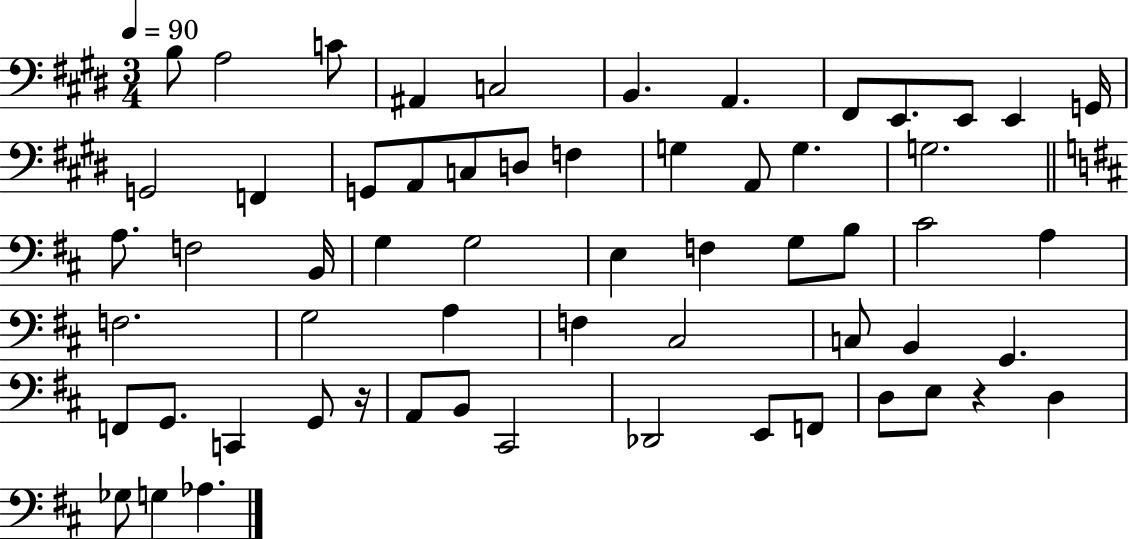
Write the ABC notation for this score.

X:1
T:
M:3/4
L:1/8
Q:1/4=90
K:E clef=bass
B, A,4 =C | ^A,,2 =C,4 | B,,3 A,,3 | F,, E,,3/2 E,, E,,2 =G,,/2 |
=G,,4 =F,,2 | =G,, A,, =C, =D, =F,2 | =G,2 A,, =G,3 | =G,6 ||
K:Bm clef=bass
A,3/2 =F,4 B,,/2 | G,2 G,4 | E,2 =F,2 G, B, | C4 A,2 |
=F,6 | G,4 A,2 | =F,2 C,4 | =C, B,,2 G,,3 |
=F,, G,,3/2 =C,,2 G,, z/2 | A,, B,, C,,4 | _D,,4 E,, =F,, | D, E, z2 D,2 |
_G, =G,2 _A,3 |]